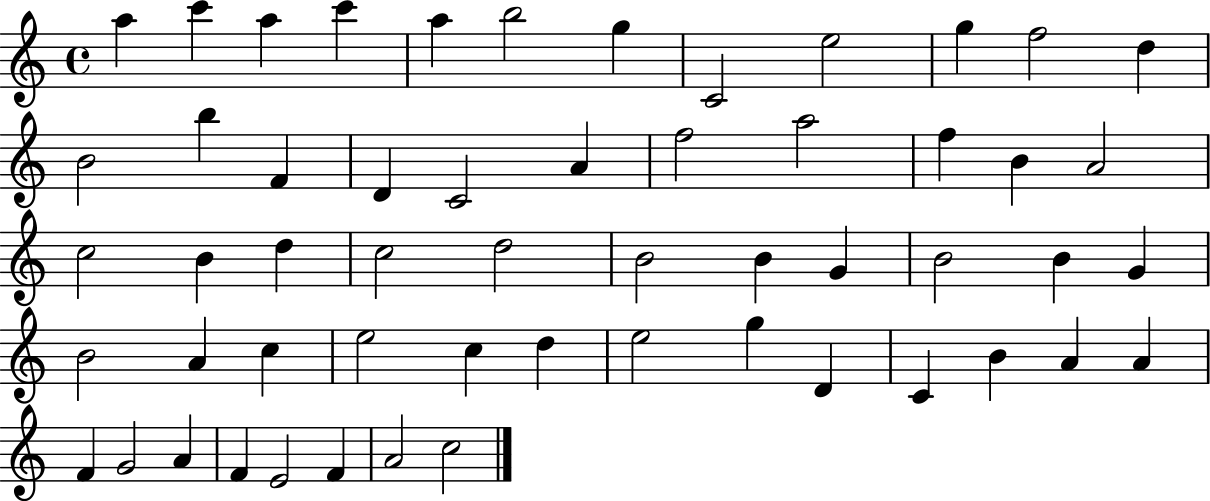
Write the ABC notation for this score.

X:1
T:
M:C
L:1/8
K:C
a2 c'2 a2 c'2 | a2 b4 g2 | C4 e4 | g2 f4 d2 |
B4 b2 F2 | D2 C4 A2 | f4 a4 | f2 B2 A4 |
c4 B2 d2 | c4 d4 | B4 B2 G2 | B4 B2 G2 |
B4 A2 c2 | e4 c2 d2 | e4 g2 D2 | C2 B2 A2 A2 |
F2 G4 A2 | F2 E4 F2 | A4 c4 |]